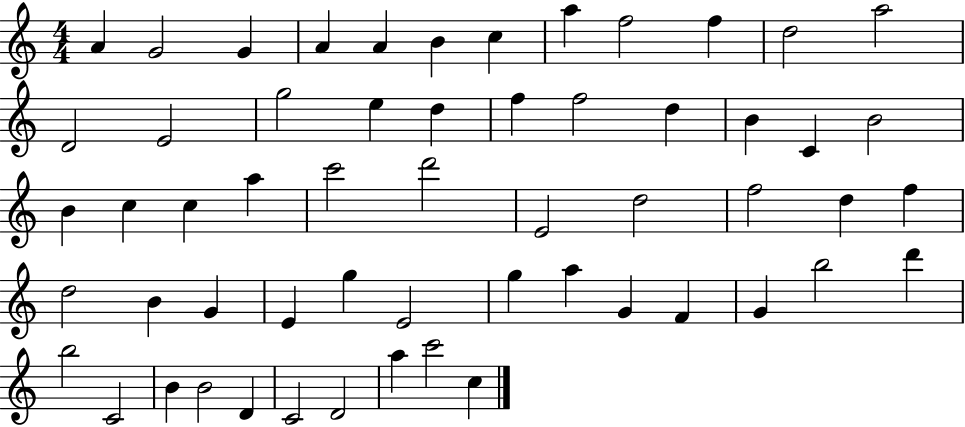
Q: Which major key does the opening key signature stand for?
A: C major